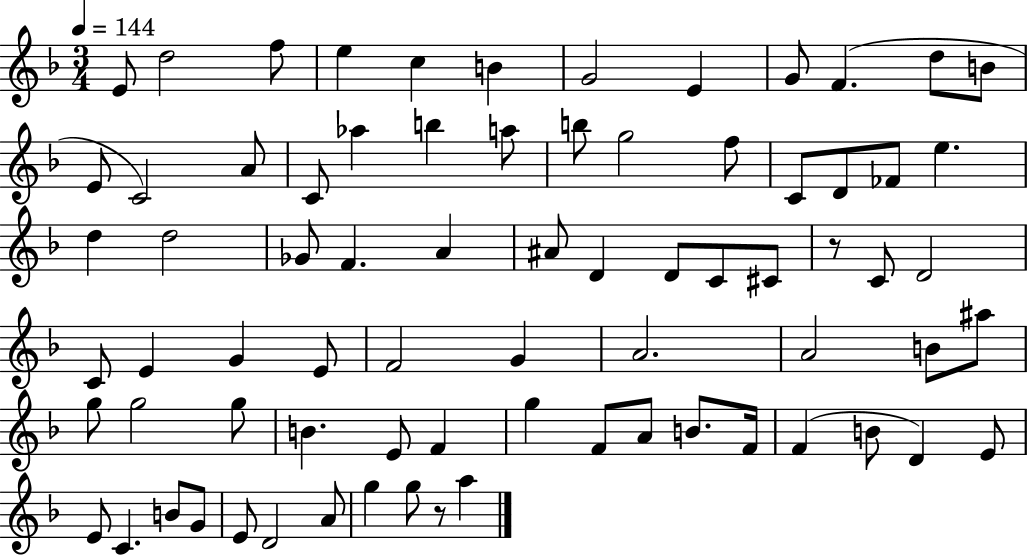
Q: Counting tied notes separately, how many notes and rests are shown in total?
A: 75